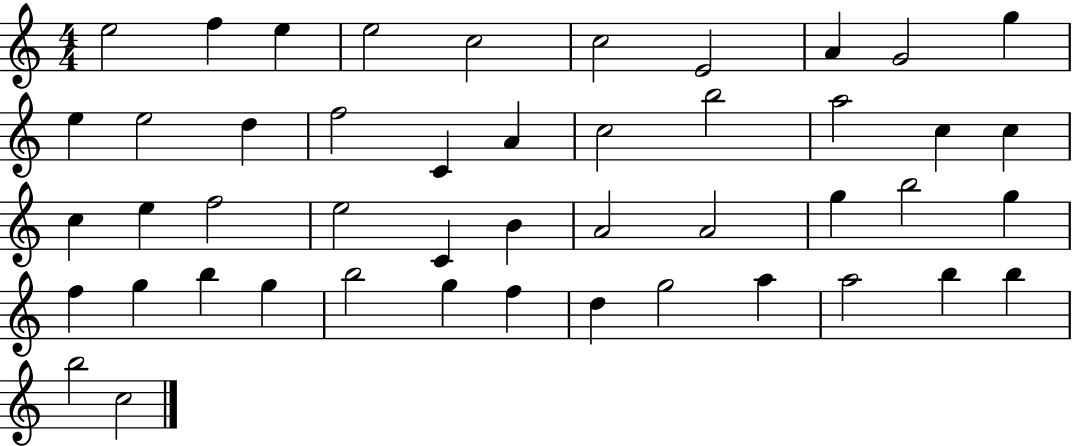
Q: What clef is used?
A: treble